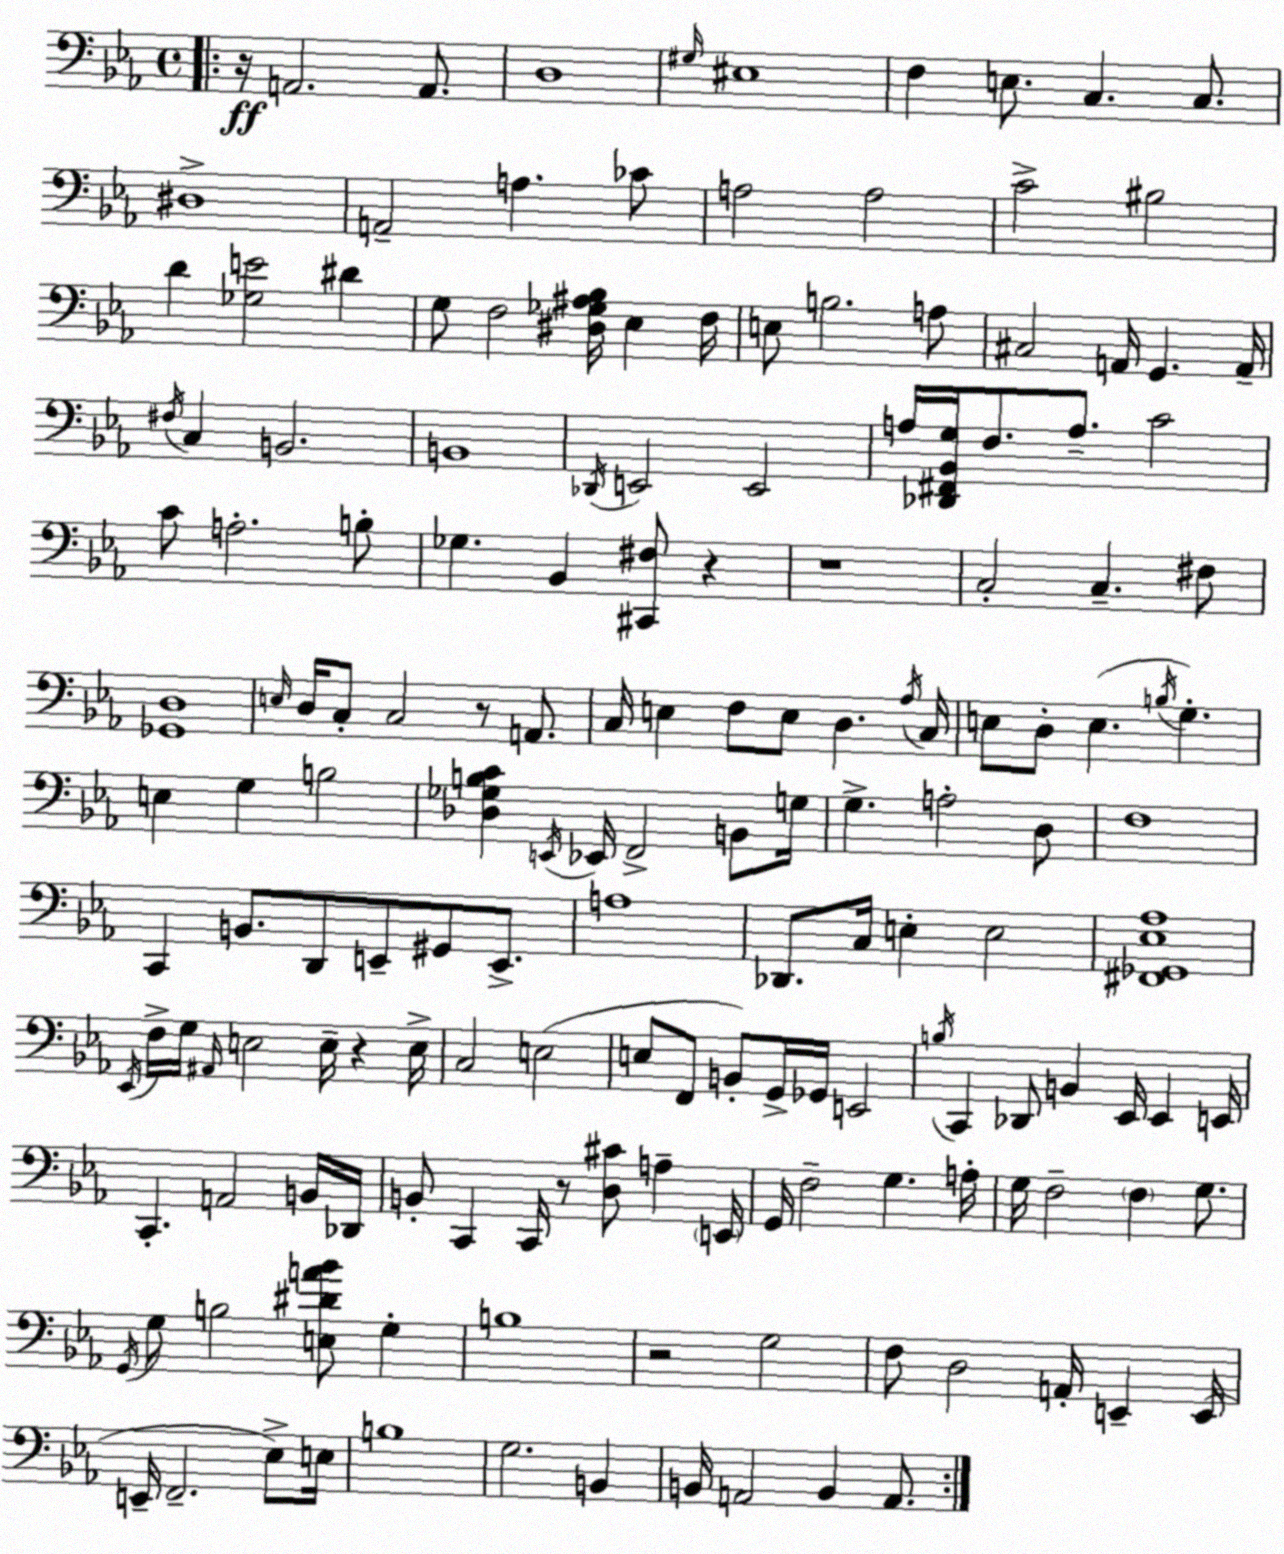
X:1
T:
M:C
L:1/8
K:Eb clef=bass
|: !ff!z/2 =A,,6 =A,,3/2 | D,8 | {^G,/2} ^E,8 | F,2 =E,3/2 C,3 C,3/2 |
!accent!^D,8 | !tenuto!=A,,4 =A,3 _C | =A,4 =A,4 | !accent!C4 ^B,4 |
D2 [_G,=E]4 ^D2 | G, F,4 [^D,_G,^A,B,]/2 E,2 F,/2 | =E, =B,6 =A, | ^C,4 =A,,/2 G,,3 !tenuto!=A,,/2 |
{/^F,/2} C,2 =B,,6 | =B,,8 | {/_D,,/2} =E,,4 =E,,4 | =A,/2 [_D,,^F,,B,,G,]/2 =F,3/2 !tenuto!=A,3/2 C4 |
C .=A,6 .=B, | _G,3 B,,2 [^C,,^F,] z2 | z8 | .C,4 !tenuto!C,3 ^F, |
[_G,,D,]8 | {=E,/2} D,/2 .C, C,4 z =A,,3/2 | C,/2 =E,2 F, =E, D,3 {/A,/2} C,/2 | =E, .D, (=E,3 {/=B,/2} .G,3) |
=E,2 G,2 =B,4 | [_D,_G,=B,C]2 {/=E,,/2} _E,,/2 !accent!F,,4 =B,, =G,/2 | !accent!G,3 .=A,4 D, | F,8 |
C,,2 =B,,3/2 D,, !tenuto!=E,, ^G,, !accent!=E,,3/2 | =A,8 | _D,,3/2 C,/2 .=E,2 =E,4 | [^F,,_G,,E,A,]8 |
{/E,,/2} !accent!F,/2 G,/2 {^A,,/2} =E,4 !tenuto!=E,/2 z2 !accent!=E,/2 | C,4 (=E,4 | =E, F,, .=B,,) !accent!G,,/2 _G,,/2 =E,,4 | {/=B,/2} C,,2 _D,, =B,,2 E,,/2 E,,2 =E,,/2 |
.C,,3 =A,,4 =B,,/2 _D,,/2 | .=B,, C,,2 C,,/2 z [D,^C] !tenuto!=A,2 =E,,/2 | G,,/2 !tenuto!F,4 G,3 .=A,/2 | G,/2 !tenuto!F,4 F,2 G,3/2 |
{/G,,/2} G, =B,4 [=E,^D=A_B] .G,2 | =B,8 | z4 G,4 | F, D,4 .=A,,/2 !tenuto!=E,,2 (=E,,/2 |
!tenuto!=E,,/2 !tenuto!F,,6 !accent!_E,) =E,/2 | =B,8 | G,6 =B,,2 | =B,,/2 =A,,4 =B,,2 =A,,3/2 :|